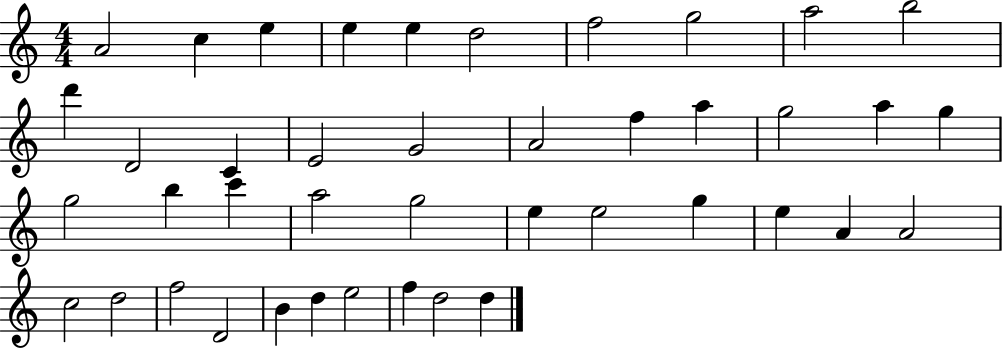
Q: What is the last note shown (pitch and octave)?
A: D5